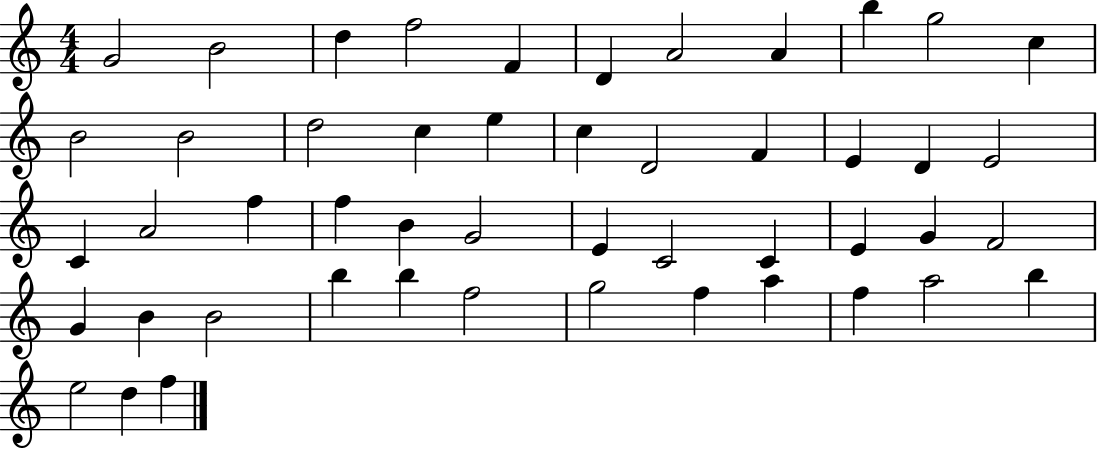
{
  \clef treble
  \numericTimeSignature
  \time 4/4
  \key c \major
  g'2 b'2 | d''4 f''2 f'4 | d'4 a'2 a'4 | b''4 g''2 c''4 | \break b'2 b'2 | d''2 c''4 e''4 | c''4 d'2 f'4 | e'4 d'4 e'2 | \break c'4 a'2 f''4 | f''4 b'4 g'2 | e'4 c'2 c'4 | e'4 g'4 f'2 | \break g'4 b'4 b'2 | b''4 b''4 f''2 | g''2 f''4 a''4 | f''4 a''2 b''4 | \break e''2 d''4 f''4 | \bar "|."
}